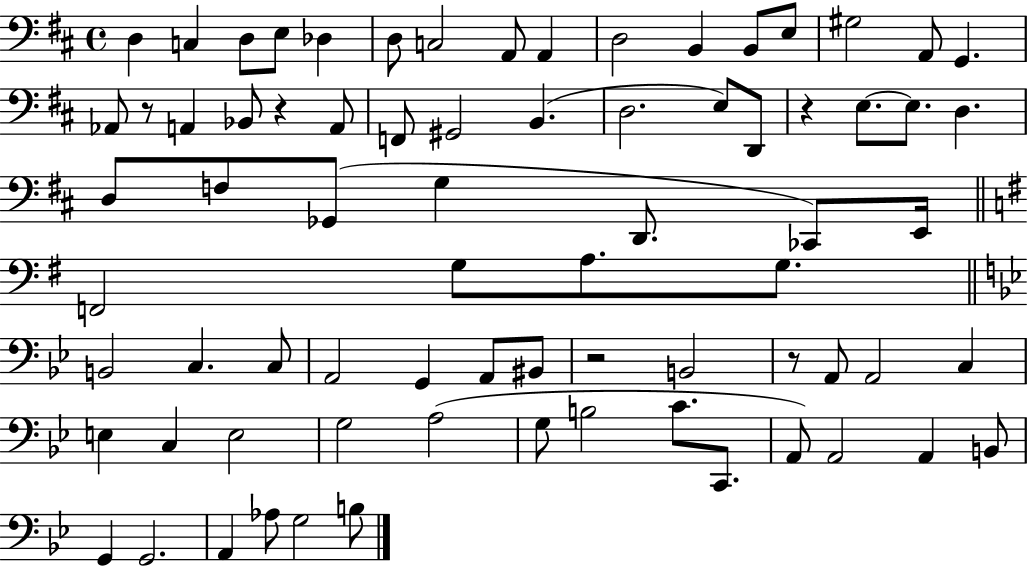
X:1
T:
M:C
L:1/8
K:D clef=bass
D,2 =C,2 D, E, _D,2 | D, =C,4 A,, A,,2 | D,4 B,,2 B,, E, | ^G,4 A,, =G,,3 |
_A,, z =A,,2 _B,, z2 =A,, | =F,, ^G,,4 (B,,3 | D,6 E,) D,, | z2 E,3/2- E,3/2 D,3 |
D, =F, (_G,, =G,2 D,,3/2 _C,,) E,,/2 ||
K:Em clef=bass
=F,,4 G, A,3/2 G,3/2 ||
K:Bb clef=bass
=B,,4 C,3 C, | A,,4 G,,2 A,, ^B,, | z4 =B,,4 | z A,, A,,4 C,2 |
=E,2 C,2 =E,4 | G,4 (A,4 | G, =B,4 C3/2 C,,3/2 | A,,) A,,4 A,,2 =B,, |
G,,2 G,,6 | A,,2 _A, G,4 =B, |]